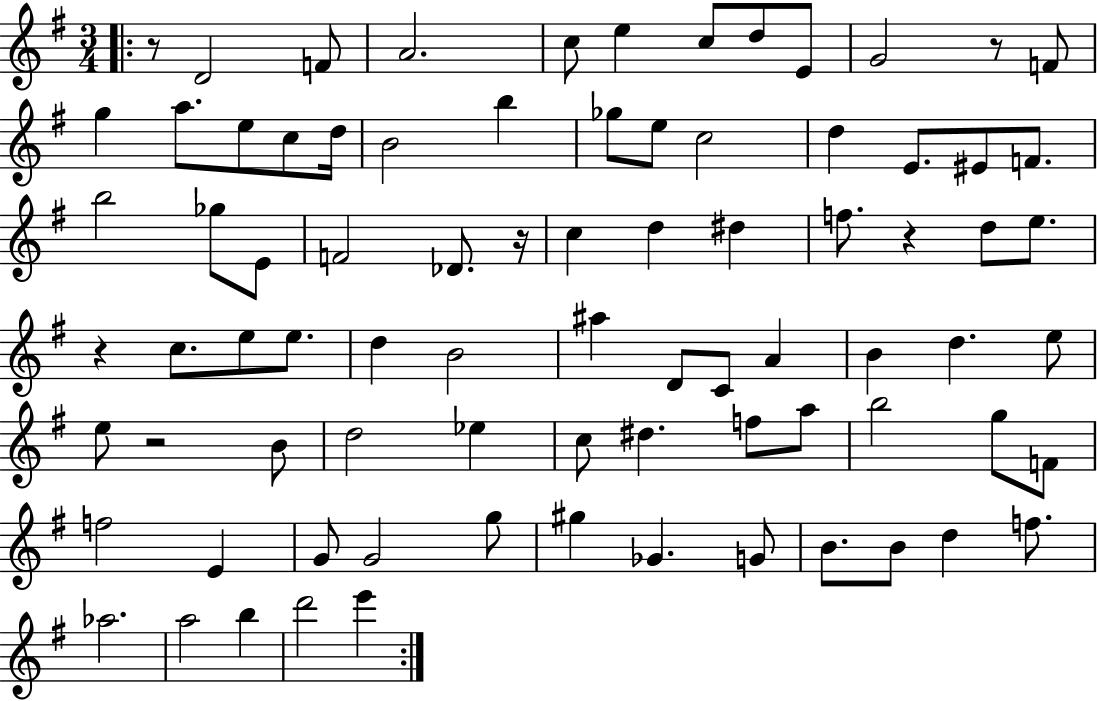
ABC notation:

X:1
T:
M:3/4
L:1/8
K:G
|: z D4 =F | A6 | c e2 c d E | G4 z =F |
g2 a3/2 e c d/2 | B4 b2 | _g e c4 | d2 E3/2 ^E =F3/2 |
b4 _g E | =F4 _D3/2 z/2 | c2 d2 ^d2 | =f3/2 z2 d e3/2 |
z2 c3/2 e e3/2 | d2 B4 | ^a2 D C =A2 | B2 d3 e |
e z4 B | d4 _e2 | c ^d3 =f a | b4 g =F |
=f4 E2 | G G4 g | ^g2 _G3 =G | B3/2 B d2 =f3/2 |
_a6 | a4 b2 | d'4 e'2 :|